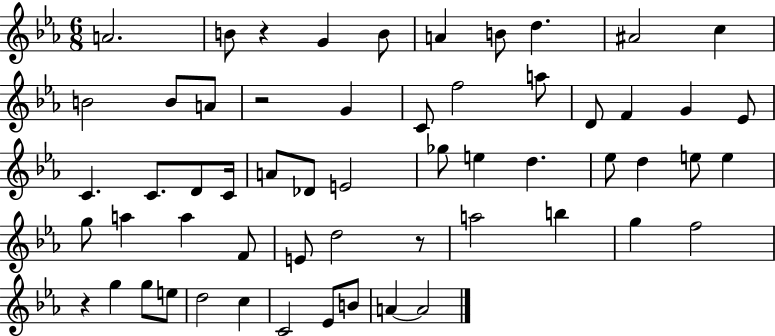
X:1
T:
M:6/8
L:1/8
K:Eb
=A6 | =B z2 G2 =B | =A2 =B d3 | ^A4 c2 |
=B4 =B =A | z4 G2 | C f4 =a | D F2 G2 E |
C3 C3/2 D C/2 | =A _D =E4 | _g =e2 d3 | e d2 =e =e2 |
g =a2 =a2 F | =E d4 z | =a4 =b2 | g2 f4 |
z2 g2 g =e | d4 c2 | C4 E =B | =A2- =A4 |]